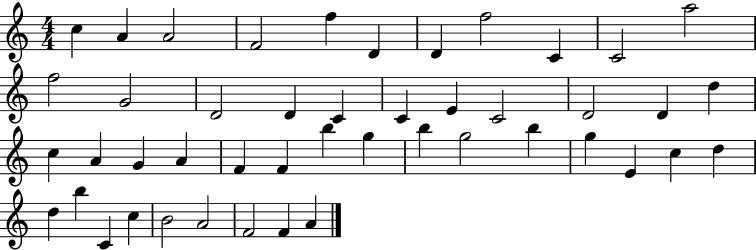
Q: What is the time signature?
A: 4/4